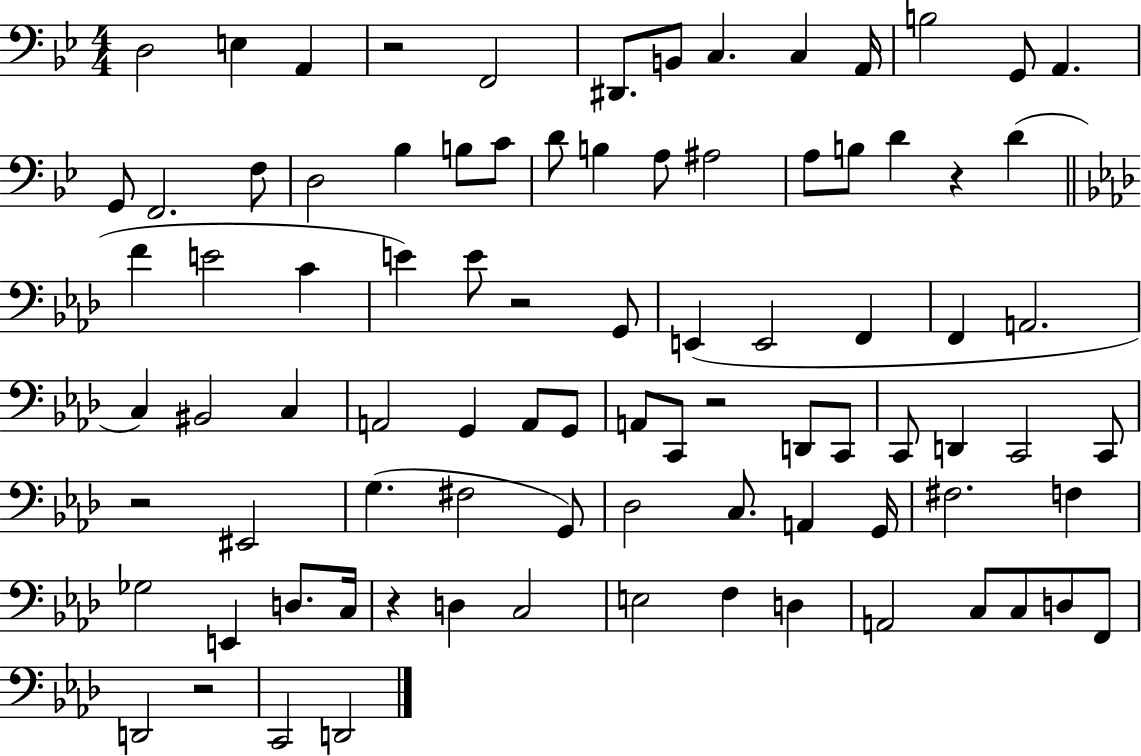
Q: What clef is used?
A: bass